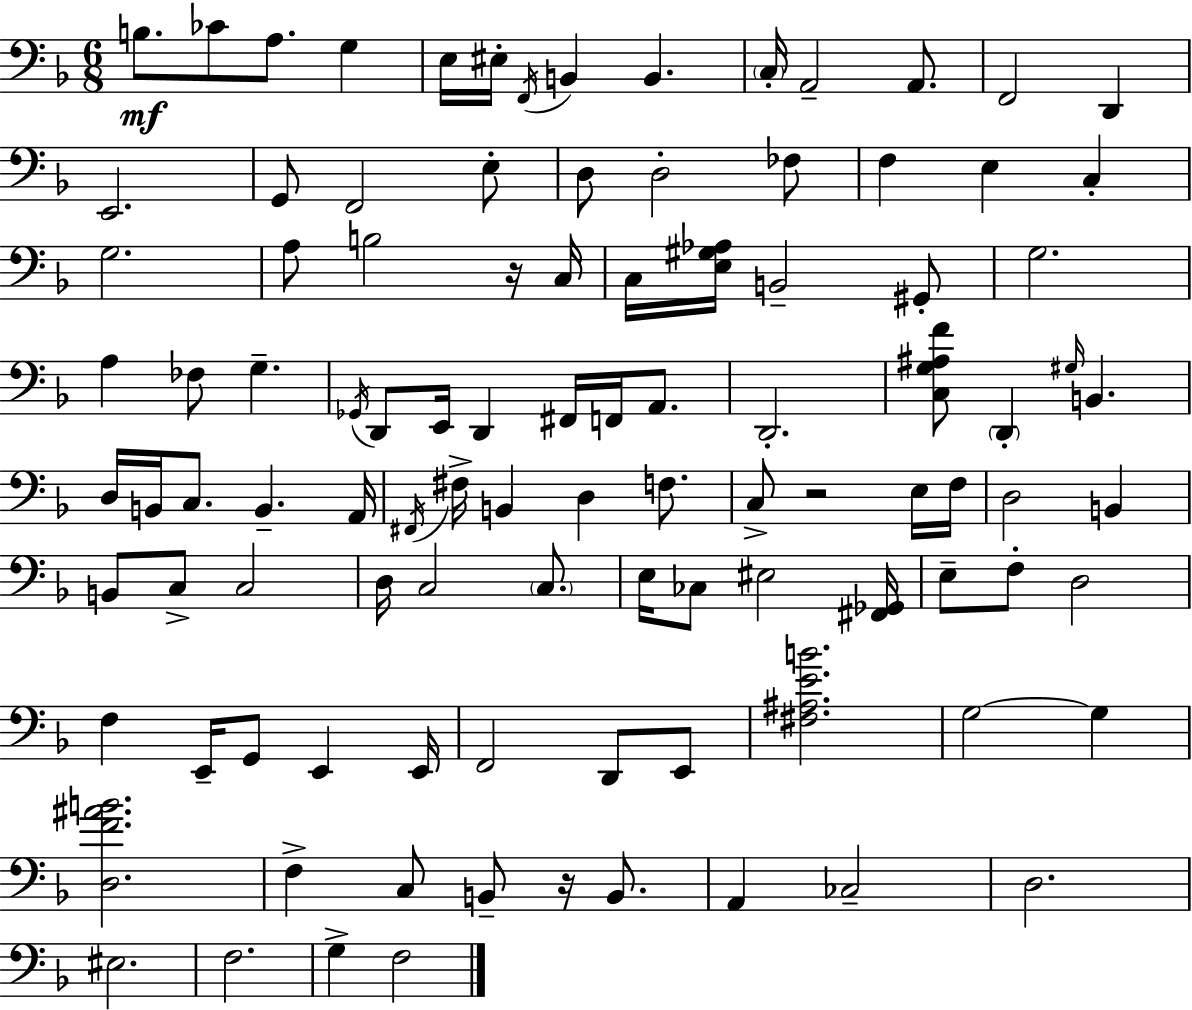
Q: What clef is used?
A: bass